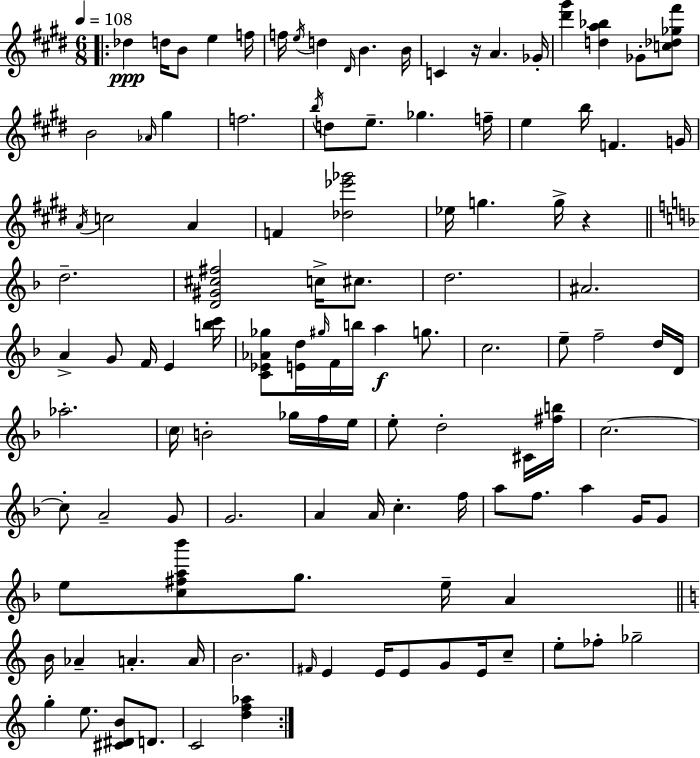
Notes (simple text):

Db5/q D5/s B4/e E5/q F5/s F5/s {E5/s} D5/q {D#4/s} B4/q. B4/s C4/q R/s A4/q. Gb4/s [D#6,G#6]/q [D5,A5,Bb5]/q Gb4/e [C5,Db5,Gb5,F#6]/e B4/h {Ab4/s} G#5/q F5/h. {B5/s} D5/e E5/e. Gb5/q. F5/s E5/q B5/s F4/q. G4/s {A4/s} C5/h A4/q F4/q [Db5,Eb6,Gb6]/h Eb5/s G5/q. G5/s R/q D5/h. [D4,G#4,C#5,F#5]/h C5/s C#5/e. D5/h. A#4/h. A4/q G4/e F4/s E4/q [B5,C6]/s [C4,Eb4,Ab4,Gb5]/e [E4,D5]/s {G#5/s} F4/s B5/s A5/q G5/e. C5/h. E5/e F5/h D5/s D4/s Ab5/h. C5/s B4/h Gb5/s F5/s E5/s E5/e D5/h C#4/s [F#5,B5]/s C5/h. C5/e A4/h G4/e G4/h. A4/q A4/s C5/q. F5/s A5/e F5/e. A5/q G4/s G4/e E5/e [C5,F#5,A5,Bb6]/e G5/e. E5/s A4/q B4/s Ab4/q A4/q. A4/s B4/h. {F#4/s} E4/q E4/s E4/e G4/e E4/s C5/e E5/e Fb5/e Gb5/h G5/q E5/e. [C#4,D#4,B4]/e D4/e. C4/h [D5,F5,Ab5]/q